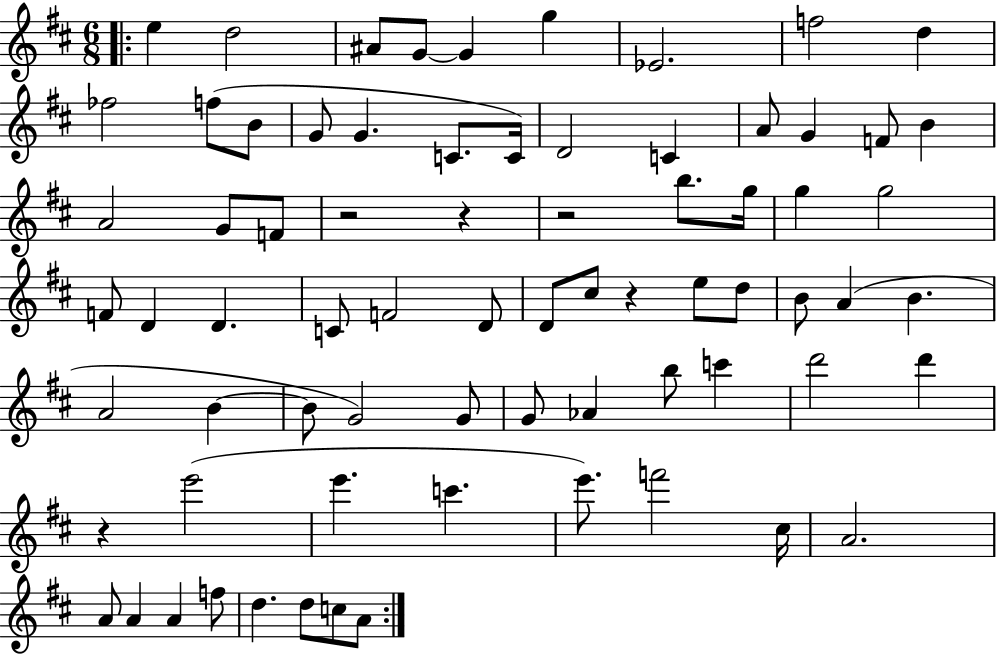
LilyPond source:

{
  \clef treble
  \numericTimeSignature
  \time 6/8
  \key d \major
  \repeat volta 2 { \bar ".|:" e''4 d''2 | ais'8 g'8~ g'4 g''4 | ees'2. | f''2 d''4 | \break fes''2 f''8( b'8 | g'8 g'4. c'8. c'16) | d'2 c'4 | a'8 g'4 f'8 b'4 | \break a'2 g'8 f'8 | r2 r4 | r2 b''8. g''16 | g''4 g''2 | \break f'8 d'4 d'4. | c'8 f'2 d'8 | d'8 cis''8 r4 e''8 d''8 | b'8 a'4( b'4. | \break a'2 b'4~ | b'8 g'2) g'8 | g'8 aes'4 b''8 c'''4 | d'''2 d'''4 | \break r4 e'''2( | e'''4. c'''4. | e'''8.) f'''2 cis''16 | a'2. | \break a'8 a'4 a'4 f''8 | d''4. d''8 c''8 a'8 | }
}